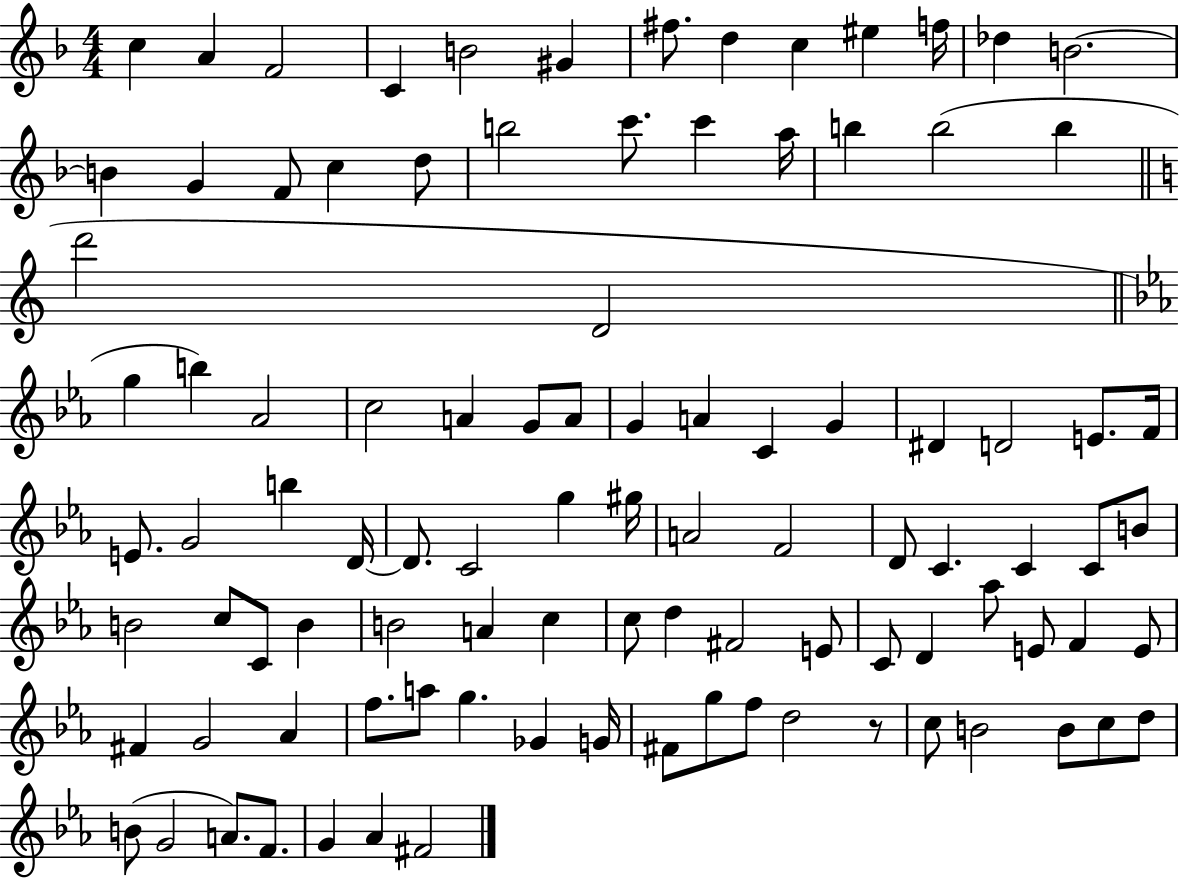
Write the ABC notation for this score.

X:1
T:
M:4/4
L:1/8
K:F
c2 A2 F4 | C2 =B4 ^G2 | ^f3/2 d2 c2 ^e2 =f/2 | _d2 =B6- |
=B2 G2 F c2 d | =b4 c'3/2 c'2 a/2 | =b2 (=b4 =b2 ||
K:Am
d'4 D4 ||
K:Eb
g2 =b2) A4 | c4 =A2 G =A | G2 =A2 C2 G2 | ^D2 =D4 =E3/2 F/2 |
=E3/2 G4 =b2 D/2- | D3/2 C4 g2 ^g/2 | =A4 F4 | D C3 C2 C =B |
=B4 c C =B2 | =B4 =A2 c2 | c d2 ^F4 =E | C D2 a =E F2 =E |
^F2 G4 A2 | f3/2 =a g3 _G2 =G/2 | ^F g =f d4 z | c =B4 =B c d |
(=B G4 =A3/2) F3/2 | G2 A2 ^F4 |]